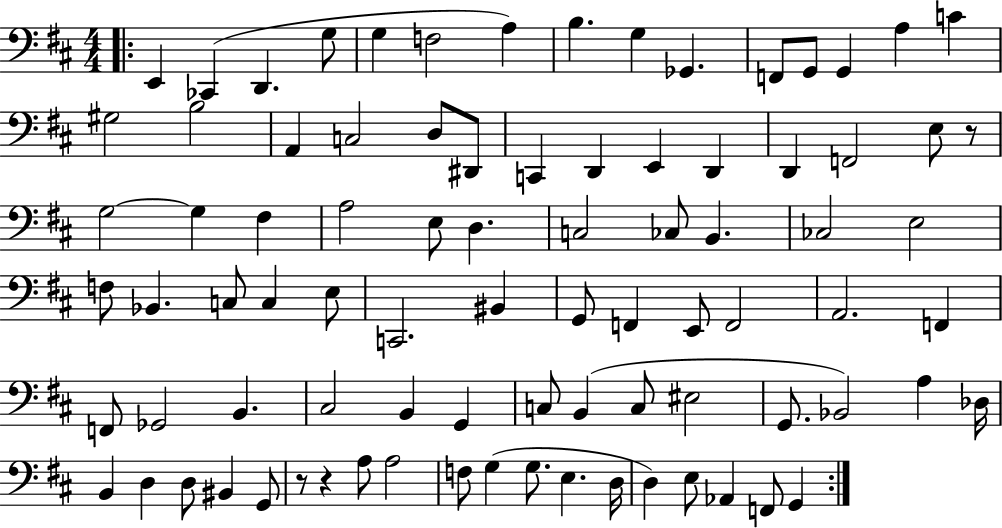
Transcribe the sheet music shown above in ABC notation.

X:1
T:
M:4/4
L:1/8
K:D clef=bass
|: E,,2 (_C,,2 D,,3 G, | G,2 =F,4 A,2) | B,3 G,2 _G,,3 | =F,, G,, G,,2 A,2 =C2 |
^G,4 B,4 | A,,2 =C,4 D, ^D,, | =C,,2 D,,2 E,,2 D,,2 | D,,2 =F,,4 E, z |
G,4- G,2 F,2 | A,4 E, D,3 | =C,4 _C, B,,3 | _C,4 E,4 |
=F, _B,,3 =C, =C,2 E, | =C,,6 ^B,,2 | G,, =F,,2 E,, =F,,4 | A,,6 =F,,2 |
=F,, _G,,4 B,,3 | C,4 B,,2 G,,2 | =C, (B,,2 =C, ^E,4 | G,,3/2 _B,,4) A,2 _D,/2 |
B,,2 D,2 D, ^B,,2 G,, | z z2 A, A,4 | =F, (G,2 G,3/2 E,3 D,/2 | D,2) E, _A,,2 =F,, G,,2 :|